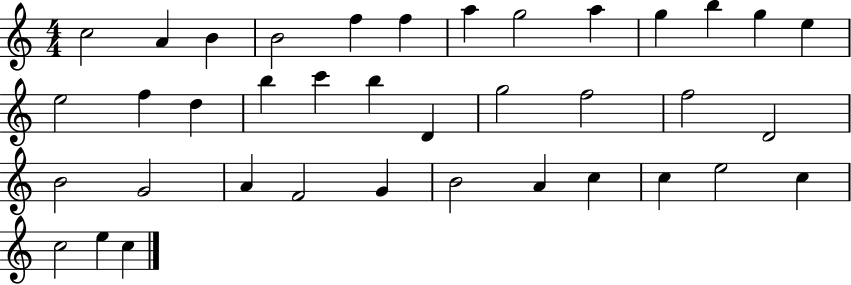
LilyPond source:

{
  \clef treble
  \numericTimeSignature
  \time 4/4
  \key c \major
  c''2 a'4 b'4 | b'2 f''4 f''4 | a''4 g''2 a''4 | g''4 b''4 g''4 e''4 | \break e''2 f''4 d''4 | b''4 c'''4 b''4 d'4 | g''2 f''2 | f''2 d'2 | \break b'2 g'2 | a'4 f'2 g'4 | b'2 a'4 c''4 | c''4 e''2 c''4 | \break c''2 e''4 c''4 | \bar "|."
}